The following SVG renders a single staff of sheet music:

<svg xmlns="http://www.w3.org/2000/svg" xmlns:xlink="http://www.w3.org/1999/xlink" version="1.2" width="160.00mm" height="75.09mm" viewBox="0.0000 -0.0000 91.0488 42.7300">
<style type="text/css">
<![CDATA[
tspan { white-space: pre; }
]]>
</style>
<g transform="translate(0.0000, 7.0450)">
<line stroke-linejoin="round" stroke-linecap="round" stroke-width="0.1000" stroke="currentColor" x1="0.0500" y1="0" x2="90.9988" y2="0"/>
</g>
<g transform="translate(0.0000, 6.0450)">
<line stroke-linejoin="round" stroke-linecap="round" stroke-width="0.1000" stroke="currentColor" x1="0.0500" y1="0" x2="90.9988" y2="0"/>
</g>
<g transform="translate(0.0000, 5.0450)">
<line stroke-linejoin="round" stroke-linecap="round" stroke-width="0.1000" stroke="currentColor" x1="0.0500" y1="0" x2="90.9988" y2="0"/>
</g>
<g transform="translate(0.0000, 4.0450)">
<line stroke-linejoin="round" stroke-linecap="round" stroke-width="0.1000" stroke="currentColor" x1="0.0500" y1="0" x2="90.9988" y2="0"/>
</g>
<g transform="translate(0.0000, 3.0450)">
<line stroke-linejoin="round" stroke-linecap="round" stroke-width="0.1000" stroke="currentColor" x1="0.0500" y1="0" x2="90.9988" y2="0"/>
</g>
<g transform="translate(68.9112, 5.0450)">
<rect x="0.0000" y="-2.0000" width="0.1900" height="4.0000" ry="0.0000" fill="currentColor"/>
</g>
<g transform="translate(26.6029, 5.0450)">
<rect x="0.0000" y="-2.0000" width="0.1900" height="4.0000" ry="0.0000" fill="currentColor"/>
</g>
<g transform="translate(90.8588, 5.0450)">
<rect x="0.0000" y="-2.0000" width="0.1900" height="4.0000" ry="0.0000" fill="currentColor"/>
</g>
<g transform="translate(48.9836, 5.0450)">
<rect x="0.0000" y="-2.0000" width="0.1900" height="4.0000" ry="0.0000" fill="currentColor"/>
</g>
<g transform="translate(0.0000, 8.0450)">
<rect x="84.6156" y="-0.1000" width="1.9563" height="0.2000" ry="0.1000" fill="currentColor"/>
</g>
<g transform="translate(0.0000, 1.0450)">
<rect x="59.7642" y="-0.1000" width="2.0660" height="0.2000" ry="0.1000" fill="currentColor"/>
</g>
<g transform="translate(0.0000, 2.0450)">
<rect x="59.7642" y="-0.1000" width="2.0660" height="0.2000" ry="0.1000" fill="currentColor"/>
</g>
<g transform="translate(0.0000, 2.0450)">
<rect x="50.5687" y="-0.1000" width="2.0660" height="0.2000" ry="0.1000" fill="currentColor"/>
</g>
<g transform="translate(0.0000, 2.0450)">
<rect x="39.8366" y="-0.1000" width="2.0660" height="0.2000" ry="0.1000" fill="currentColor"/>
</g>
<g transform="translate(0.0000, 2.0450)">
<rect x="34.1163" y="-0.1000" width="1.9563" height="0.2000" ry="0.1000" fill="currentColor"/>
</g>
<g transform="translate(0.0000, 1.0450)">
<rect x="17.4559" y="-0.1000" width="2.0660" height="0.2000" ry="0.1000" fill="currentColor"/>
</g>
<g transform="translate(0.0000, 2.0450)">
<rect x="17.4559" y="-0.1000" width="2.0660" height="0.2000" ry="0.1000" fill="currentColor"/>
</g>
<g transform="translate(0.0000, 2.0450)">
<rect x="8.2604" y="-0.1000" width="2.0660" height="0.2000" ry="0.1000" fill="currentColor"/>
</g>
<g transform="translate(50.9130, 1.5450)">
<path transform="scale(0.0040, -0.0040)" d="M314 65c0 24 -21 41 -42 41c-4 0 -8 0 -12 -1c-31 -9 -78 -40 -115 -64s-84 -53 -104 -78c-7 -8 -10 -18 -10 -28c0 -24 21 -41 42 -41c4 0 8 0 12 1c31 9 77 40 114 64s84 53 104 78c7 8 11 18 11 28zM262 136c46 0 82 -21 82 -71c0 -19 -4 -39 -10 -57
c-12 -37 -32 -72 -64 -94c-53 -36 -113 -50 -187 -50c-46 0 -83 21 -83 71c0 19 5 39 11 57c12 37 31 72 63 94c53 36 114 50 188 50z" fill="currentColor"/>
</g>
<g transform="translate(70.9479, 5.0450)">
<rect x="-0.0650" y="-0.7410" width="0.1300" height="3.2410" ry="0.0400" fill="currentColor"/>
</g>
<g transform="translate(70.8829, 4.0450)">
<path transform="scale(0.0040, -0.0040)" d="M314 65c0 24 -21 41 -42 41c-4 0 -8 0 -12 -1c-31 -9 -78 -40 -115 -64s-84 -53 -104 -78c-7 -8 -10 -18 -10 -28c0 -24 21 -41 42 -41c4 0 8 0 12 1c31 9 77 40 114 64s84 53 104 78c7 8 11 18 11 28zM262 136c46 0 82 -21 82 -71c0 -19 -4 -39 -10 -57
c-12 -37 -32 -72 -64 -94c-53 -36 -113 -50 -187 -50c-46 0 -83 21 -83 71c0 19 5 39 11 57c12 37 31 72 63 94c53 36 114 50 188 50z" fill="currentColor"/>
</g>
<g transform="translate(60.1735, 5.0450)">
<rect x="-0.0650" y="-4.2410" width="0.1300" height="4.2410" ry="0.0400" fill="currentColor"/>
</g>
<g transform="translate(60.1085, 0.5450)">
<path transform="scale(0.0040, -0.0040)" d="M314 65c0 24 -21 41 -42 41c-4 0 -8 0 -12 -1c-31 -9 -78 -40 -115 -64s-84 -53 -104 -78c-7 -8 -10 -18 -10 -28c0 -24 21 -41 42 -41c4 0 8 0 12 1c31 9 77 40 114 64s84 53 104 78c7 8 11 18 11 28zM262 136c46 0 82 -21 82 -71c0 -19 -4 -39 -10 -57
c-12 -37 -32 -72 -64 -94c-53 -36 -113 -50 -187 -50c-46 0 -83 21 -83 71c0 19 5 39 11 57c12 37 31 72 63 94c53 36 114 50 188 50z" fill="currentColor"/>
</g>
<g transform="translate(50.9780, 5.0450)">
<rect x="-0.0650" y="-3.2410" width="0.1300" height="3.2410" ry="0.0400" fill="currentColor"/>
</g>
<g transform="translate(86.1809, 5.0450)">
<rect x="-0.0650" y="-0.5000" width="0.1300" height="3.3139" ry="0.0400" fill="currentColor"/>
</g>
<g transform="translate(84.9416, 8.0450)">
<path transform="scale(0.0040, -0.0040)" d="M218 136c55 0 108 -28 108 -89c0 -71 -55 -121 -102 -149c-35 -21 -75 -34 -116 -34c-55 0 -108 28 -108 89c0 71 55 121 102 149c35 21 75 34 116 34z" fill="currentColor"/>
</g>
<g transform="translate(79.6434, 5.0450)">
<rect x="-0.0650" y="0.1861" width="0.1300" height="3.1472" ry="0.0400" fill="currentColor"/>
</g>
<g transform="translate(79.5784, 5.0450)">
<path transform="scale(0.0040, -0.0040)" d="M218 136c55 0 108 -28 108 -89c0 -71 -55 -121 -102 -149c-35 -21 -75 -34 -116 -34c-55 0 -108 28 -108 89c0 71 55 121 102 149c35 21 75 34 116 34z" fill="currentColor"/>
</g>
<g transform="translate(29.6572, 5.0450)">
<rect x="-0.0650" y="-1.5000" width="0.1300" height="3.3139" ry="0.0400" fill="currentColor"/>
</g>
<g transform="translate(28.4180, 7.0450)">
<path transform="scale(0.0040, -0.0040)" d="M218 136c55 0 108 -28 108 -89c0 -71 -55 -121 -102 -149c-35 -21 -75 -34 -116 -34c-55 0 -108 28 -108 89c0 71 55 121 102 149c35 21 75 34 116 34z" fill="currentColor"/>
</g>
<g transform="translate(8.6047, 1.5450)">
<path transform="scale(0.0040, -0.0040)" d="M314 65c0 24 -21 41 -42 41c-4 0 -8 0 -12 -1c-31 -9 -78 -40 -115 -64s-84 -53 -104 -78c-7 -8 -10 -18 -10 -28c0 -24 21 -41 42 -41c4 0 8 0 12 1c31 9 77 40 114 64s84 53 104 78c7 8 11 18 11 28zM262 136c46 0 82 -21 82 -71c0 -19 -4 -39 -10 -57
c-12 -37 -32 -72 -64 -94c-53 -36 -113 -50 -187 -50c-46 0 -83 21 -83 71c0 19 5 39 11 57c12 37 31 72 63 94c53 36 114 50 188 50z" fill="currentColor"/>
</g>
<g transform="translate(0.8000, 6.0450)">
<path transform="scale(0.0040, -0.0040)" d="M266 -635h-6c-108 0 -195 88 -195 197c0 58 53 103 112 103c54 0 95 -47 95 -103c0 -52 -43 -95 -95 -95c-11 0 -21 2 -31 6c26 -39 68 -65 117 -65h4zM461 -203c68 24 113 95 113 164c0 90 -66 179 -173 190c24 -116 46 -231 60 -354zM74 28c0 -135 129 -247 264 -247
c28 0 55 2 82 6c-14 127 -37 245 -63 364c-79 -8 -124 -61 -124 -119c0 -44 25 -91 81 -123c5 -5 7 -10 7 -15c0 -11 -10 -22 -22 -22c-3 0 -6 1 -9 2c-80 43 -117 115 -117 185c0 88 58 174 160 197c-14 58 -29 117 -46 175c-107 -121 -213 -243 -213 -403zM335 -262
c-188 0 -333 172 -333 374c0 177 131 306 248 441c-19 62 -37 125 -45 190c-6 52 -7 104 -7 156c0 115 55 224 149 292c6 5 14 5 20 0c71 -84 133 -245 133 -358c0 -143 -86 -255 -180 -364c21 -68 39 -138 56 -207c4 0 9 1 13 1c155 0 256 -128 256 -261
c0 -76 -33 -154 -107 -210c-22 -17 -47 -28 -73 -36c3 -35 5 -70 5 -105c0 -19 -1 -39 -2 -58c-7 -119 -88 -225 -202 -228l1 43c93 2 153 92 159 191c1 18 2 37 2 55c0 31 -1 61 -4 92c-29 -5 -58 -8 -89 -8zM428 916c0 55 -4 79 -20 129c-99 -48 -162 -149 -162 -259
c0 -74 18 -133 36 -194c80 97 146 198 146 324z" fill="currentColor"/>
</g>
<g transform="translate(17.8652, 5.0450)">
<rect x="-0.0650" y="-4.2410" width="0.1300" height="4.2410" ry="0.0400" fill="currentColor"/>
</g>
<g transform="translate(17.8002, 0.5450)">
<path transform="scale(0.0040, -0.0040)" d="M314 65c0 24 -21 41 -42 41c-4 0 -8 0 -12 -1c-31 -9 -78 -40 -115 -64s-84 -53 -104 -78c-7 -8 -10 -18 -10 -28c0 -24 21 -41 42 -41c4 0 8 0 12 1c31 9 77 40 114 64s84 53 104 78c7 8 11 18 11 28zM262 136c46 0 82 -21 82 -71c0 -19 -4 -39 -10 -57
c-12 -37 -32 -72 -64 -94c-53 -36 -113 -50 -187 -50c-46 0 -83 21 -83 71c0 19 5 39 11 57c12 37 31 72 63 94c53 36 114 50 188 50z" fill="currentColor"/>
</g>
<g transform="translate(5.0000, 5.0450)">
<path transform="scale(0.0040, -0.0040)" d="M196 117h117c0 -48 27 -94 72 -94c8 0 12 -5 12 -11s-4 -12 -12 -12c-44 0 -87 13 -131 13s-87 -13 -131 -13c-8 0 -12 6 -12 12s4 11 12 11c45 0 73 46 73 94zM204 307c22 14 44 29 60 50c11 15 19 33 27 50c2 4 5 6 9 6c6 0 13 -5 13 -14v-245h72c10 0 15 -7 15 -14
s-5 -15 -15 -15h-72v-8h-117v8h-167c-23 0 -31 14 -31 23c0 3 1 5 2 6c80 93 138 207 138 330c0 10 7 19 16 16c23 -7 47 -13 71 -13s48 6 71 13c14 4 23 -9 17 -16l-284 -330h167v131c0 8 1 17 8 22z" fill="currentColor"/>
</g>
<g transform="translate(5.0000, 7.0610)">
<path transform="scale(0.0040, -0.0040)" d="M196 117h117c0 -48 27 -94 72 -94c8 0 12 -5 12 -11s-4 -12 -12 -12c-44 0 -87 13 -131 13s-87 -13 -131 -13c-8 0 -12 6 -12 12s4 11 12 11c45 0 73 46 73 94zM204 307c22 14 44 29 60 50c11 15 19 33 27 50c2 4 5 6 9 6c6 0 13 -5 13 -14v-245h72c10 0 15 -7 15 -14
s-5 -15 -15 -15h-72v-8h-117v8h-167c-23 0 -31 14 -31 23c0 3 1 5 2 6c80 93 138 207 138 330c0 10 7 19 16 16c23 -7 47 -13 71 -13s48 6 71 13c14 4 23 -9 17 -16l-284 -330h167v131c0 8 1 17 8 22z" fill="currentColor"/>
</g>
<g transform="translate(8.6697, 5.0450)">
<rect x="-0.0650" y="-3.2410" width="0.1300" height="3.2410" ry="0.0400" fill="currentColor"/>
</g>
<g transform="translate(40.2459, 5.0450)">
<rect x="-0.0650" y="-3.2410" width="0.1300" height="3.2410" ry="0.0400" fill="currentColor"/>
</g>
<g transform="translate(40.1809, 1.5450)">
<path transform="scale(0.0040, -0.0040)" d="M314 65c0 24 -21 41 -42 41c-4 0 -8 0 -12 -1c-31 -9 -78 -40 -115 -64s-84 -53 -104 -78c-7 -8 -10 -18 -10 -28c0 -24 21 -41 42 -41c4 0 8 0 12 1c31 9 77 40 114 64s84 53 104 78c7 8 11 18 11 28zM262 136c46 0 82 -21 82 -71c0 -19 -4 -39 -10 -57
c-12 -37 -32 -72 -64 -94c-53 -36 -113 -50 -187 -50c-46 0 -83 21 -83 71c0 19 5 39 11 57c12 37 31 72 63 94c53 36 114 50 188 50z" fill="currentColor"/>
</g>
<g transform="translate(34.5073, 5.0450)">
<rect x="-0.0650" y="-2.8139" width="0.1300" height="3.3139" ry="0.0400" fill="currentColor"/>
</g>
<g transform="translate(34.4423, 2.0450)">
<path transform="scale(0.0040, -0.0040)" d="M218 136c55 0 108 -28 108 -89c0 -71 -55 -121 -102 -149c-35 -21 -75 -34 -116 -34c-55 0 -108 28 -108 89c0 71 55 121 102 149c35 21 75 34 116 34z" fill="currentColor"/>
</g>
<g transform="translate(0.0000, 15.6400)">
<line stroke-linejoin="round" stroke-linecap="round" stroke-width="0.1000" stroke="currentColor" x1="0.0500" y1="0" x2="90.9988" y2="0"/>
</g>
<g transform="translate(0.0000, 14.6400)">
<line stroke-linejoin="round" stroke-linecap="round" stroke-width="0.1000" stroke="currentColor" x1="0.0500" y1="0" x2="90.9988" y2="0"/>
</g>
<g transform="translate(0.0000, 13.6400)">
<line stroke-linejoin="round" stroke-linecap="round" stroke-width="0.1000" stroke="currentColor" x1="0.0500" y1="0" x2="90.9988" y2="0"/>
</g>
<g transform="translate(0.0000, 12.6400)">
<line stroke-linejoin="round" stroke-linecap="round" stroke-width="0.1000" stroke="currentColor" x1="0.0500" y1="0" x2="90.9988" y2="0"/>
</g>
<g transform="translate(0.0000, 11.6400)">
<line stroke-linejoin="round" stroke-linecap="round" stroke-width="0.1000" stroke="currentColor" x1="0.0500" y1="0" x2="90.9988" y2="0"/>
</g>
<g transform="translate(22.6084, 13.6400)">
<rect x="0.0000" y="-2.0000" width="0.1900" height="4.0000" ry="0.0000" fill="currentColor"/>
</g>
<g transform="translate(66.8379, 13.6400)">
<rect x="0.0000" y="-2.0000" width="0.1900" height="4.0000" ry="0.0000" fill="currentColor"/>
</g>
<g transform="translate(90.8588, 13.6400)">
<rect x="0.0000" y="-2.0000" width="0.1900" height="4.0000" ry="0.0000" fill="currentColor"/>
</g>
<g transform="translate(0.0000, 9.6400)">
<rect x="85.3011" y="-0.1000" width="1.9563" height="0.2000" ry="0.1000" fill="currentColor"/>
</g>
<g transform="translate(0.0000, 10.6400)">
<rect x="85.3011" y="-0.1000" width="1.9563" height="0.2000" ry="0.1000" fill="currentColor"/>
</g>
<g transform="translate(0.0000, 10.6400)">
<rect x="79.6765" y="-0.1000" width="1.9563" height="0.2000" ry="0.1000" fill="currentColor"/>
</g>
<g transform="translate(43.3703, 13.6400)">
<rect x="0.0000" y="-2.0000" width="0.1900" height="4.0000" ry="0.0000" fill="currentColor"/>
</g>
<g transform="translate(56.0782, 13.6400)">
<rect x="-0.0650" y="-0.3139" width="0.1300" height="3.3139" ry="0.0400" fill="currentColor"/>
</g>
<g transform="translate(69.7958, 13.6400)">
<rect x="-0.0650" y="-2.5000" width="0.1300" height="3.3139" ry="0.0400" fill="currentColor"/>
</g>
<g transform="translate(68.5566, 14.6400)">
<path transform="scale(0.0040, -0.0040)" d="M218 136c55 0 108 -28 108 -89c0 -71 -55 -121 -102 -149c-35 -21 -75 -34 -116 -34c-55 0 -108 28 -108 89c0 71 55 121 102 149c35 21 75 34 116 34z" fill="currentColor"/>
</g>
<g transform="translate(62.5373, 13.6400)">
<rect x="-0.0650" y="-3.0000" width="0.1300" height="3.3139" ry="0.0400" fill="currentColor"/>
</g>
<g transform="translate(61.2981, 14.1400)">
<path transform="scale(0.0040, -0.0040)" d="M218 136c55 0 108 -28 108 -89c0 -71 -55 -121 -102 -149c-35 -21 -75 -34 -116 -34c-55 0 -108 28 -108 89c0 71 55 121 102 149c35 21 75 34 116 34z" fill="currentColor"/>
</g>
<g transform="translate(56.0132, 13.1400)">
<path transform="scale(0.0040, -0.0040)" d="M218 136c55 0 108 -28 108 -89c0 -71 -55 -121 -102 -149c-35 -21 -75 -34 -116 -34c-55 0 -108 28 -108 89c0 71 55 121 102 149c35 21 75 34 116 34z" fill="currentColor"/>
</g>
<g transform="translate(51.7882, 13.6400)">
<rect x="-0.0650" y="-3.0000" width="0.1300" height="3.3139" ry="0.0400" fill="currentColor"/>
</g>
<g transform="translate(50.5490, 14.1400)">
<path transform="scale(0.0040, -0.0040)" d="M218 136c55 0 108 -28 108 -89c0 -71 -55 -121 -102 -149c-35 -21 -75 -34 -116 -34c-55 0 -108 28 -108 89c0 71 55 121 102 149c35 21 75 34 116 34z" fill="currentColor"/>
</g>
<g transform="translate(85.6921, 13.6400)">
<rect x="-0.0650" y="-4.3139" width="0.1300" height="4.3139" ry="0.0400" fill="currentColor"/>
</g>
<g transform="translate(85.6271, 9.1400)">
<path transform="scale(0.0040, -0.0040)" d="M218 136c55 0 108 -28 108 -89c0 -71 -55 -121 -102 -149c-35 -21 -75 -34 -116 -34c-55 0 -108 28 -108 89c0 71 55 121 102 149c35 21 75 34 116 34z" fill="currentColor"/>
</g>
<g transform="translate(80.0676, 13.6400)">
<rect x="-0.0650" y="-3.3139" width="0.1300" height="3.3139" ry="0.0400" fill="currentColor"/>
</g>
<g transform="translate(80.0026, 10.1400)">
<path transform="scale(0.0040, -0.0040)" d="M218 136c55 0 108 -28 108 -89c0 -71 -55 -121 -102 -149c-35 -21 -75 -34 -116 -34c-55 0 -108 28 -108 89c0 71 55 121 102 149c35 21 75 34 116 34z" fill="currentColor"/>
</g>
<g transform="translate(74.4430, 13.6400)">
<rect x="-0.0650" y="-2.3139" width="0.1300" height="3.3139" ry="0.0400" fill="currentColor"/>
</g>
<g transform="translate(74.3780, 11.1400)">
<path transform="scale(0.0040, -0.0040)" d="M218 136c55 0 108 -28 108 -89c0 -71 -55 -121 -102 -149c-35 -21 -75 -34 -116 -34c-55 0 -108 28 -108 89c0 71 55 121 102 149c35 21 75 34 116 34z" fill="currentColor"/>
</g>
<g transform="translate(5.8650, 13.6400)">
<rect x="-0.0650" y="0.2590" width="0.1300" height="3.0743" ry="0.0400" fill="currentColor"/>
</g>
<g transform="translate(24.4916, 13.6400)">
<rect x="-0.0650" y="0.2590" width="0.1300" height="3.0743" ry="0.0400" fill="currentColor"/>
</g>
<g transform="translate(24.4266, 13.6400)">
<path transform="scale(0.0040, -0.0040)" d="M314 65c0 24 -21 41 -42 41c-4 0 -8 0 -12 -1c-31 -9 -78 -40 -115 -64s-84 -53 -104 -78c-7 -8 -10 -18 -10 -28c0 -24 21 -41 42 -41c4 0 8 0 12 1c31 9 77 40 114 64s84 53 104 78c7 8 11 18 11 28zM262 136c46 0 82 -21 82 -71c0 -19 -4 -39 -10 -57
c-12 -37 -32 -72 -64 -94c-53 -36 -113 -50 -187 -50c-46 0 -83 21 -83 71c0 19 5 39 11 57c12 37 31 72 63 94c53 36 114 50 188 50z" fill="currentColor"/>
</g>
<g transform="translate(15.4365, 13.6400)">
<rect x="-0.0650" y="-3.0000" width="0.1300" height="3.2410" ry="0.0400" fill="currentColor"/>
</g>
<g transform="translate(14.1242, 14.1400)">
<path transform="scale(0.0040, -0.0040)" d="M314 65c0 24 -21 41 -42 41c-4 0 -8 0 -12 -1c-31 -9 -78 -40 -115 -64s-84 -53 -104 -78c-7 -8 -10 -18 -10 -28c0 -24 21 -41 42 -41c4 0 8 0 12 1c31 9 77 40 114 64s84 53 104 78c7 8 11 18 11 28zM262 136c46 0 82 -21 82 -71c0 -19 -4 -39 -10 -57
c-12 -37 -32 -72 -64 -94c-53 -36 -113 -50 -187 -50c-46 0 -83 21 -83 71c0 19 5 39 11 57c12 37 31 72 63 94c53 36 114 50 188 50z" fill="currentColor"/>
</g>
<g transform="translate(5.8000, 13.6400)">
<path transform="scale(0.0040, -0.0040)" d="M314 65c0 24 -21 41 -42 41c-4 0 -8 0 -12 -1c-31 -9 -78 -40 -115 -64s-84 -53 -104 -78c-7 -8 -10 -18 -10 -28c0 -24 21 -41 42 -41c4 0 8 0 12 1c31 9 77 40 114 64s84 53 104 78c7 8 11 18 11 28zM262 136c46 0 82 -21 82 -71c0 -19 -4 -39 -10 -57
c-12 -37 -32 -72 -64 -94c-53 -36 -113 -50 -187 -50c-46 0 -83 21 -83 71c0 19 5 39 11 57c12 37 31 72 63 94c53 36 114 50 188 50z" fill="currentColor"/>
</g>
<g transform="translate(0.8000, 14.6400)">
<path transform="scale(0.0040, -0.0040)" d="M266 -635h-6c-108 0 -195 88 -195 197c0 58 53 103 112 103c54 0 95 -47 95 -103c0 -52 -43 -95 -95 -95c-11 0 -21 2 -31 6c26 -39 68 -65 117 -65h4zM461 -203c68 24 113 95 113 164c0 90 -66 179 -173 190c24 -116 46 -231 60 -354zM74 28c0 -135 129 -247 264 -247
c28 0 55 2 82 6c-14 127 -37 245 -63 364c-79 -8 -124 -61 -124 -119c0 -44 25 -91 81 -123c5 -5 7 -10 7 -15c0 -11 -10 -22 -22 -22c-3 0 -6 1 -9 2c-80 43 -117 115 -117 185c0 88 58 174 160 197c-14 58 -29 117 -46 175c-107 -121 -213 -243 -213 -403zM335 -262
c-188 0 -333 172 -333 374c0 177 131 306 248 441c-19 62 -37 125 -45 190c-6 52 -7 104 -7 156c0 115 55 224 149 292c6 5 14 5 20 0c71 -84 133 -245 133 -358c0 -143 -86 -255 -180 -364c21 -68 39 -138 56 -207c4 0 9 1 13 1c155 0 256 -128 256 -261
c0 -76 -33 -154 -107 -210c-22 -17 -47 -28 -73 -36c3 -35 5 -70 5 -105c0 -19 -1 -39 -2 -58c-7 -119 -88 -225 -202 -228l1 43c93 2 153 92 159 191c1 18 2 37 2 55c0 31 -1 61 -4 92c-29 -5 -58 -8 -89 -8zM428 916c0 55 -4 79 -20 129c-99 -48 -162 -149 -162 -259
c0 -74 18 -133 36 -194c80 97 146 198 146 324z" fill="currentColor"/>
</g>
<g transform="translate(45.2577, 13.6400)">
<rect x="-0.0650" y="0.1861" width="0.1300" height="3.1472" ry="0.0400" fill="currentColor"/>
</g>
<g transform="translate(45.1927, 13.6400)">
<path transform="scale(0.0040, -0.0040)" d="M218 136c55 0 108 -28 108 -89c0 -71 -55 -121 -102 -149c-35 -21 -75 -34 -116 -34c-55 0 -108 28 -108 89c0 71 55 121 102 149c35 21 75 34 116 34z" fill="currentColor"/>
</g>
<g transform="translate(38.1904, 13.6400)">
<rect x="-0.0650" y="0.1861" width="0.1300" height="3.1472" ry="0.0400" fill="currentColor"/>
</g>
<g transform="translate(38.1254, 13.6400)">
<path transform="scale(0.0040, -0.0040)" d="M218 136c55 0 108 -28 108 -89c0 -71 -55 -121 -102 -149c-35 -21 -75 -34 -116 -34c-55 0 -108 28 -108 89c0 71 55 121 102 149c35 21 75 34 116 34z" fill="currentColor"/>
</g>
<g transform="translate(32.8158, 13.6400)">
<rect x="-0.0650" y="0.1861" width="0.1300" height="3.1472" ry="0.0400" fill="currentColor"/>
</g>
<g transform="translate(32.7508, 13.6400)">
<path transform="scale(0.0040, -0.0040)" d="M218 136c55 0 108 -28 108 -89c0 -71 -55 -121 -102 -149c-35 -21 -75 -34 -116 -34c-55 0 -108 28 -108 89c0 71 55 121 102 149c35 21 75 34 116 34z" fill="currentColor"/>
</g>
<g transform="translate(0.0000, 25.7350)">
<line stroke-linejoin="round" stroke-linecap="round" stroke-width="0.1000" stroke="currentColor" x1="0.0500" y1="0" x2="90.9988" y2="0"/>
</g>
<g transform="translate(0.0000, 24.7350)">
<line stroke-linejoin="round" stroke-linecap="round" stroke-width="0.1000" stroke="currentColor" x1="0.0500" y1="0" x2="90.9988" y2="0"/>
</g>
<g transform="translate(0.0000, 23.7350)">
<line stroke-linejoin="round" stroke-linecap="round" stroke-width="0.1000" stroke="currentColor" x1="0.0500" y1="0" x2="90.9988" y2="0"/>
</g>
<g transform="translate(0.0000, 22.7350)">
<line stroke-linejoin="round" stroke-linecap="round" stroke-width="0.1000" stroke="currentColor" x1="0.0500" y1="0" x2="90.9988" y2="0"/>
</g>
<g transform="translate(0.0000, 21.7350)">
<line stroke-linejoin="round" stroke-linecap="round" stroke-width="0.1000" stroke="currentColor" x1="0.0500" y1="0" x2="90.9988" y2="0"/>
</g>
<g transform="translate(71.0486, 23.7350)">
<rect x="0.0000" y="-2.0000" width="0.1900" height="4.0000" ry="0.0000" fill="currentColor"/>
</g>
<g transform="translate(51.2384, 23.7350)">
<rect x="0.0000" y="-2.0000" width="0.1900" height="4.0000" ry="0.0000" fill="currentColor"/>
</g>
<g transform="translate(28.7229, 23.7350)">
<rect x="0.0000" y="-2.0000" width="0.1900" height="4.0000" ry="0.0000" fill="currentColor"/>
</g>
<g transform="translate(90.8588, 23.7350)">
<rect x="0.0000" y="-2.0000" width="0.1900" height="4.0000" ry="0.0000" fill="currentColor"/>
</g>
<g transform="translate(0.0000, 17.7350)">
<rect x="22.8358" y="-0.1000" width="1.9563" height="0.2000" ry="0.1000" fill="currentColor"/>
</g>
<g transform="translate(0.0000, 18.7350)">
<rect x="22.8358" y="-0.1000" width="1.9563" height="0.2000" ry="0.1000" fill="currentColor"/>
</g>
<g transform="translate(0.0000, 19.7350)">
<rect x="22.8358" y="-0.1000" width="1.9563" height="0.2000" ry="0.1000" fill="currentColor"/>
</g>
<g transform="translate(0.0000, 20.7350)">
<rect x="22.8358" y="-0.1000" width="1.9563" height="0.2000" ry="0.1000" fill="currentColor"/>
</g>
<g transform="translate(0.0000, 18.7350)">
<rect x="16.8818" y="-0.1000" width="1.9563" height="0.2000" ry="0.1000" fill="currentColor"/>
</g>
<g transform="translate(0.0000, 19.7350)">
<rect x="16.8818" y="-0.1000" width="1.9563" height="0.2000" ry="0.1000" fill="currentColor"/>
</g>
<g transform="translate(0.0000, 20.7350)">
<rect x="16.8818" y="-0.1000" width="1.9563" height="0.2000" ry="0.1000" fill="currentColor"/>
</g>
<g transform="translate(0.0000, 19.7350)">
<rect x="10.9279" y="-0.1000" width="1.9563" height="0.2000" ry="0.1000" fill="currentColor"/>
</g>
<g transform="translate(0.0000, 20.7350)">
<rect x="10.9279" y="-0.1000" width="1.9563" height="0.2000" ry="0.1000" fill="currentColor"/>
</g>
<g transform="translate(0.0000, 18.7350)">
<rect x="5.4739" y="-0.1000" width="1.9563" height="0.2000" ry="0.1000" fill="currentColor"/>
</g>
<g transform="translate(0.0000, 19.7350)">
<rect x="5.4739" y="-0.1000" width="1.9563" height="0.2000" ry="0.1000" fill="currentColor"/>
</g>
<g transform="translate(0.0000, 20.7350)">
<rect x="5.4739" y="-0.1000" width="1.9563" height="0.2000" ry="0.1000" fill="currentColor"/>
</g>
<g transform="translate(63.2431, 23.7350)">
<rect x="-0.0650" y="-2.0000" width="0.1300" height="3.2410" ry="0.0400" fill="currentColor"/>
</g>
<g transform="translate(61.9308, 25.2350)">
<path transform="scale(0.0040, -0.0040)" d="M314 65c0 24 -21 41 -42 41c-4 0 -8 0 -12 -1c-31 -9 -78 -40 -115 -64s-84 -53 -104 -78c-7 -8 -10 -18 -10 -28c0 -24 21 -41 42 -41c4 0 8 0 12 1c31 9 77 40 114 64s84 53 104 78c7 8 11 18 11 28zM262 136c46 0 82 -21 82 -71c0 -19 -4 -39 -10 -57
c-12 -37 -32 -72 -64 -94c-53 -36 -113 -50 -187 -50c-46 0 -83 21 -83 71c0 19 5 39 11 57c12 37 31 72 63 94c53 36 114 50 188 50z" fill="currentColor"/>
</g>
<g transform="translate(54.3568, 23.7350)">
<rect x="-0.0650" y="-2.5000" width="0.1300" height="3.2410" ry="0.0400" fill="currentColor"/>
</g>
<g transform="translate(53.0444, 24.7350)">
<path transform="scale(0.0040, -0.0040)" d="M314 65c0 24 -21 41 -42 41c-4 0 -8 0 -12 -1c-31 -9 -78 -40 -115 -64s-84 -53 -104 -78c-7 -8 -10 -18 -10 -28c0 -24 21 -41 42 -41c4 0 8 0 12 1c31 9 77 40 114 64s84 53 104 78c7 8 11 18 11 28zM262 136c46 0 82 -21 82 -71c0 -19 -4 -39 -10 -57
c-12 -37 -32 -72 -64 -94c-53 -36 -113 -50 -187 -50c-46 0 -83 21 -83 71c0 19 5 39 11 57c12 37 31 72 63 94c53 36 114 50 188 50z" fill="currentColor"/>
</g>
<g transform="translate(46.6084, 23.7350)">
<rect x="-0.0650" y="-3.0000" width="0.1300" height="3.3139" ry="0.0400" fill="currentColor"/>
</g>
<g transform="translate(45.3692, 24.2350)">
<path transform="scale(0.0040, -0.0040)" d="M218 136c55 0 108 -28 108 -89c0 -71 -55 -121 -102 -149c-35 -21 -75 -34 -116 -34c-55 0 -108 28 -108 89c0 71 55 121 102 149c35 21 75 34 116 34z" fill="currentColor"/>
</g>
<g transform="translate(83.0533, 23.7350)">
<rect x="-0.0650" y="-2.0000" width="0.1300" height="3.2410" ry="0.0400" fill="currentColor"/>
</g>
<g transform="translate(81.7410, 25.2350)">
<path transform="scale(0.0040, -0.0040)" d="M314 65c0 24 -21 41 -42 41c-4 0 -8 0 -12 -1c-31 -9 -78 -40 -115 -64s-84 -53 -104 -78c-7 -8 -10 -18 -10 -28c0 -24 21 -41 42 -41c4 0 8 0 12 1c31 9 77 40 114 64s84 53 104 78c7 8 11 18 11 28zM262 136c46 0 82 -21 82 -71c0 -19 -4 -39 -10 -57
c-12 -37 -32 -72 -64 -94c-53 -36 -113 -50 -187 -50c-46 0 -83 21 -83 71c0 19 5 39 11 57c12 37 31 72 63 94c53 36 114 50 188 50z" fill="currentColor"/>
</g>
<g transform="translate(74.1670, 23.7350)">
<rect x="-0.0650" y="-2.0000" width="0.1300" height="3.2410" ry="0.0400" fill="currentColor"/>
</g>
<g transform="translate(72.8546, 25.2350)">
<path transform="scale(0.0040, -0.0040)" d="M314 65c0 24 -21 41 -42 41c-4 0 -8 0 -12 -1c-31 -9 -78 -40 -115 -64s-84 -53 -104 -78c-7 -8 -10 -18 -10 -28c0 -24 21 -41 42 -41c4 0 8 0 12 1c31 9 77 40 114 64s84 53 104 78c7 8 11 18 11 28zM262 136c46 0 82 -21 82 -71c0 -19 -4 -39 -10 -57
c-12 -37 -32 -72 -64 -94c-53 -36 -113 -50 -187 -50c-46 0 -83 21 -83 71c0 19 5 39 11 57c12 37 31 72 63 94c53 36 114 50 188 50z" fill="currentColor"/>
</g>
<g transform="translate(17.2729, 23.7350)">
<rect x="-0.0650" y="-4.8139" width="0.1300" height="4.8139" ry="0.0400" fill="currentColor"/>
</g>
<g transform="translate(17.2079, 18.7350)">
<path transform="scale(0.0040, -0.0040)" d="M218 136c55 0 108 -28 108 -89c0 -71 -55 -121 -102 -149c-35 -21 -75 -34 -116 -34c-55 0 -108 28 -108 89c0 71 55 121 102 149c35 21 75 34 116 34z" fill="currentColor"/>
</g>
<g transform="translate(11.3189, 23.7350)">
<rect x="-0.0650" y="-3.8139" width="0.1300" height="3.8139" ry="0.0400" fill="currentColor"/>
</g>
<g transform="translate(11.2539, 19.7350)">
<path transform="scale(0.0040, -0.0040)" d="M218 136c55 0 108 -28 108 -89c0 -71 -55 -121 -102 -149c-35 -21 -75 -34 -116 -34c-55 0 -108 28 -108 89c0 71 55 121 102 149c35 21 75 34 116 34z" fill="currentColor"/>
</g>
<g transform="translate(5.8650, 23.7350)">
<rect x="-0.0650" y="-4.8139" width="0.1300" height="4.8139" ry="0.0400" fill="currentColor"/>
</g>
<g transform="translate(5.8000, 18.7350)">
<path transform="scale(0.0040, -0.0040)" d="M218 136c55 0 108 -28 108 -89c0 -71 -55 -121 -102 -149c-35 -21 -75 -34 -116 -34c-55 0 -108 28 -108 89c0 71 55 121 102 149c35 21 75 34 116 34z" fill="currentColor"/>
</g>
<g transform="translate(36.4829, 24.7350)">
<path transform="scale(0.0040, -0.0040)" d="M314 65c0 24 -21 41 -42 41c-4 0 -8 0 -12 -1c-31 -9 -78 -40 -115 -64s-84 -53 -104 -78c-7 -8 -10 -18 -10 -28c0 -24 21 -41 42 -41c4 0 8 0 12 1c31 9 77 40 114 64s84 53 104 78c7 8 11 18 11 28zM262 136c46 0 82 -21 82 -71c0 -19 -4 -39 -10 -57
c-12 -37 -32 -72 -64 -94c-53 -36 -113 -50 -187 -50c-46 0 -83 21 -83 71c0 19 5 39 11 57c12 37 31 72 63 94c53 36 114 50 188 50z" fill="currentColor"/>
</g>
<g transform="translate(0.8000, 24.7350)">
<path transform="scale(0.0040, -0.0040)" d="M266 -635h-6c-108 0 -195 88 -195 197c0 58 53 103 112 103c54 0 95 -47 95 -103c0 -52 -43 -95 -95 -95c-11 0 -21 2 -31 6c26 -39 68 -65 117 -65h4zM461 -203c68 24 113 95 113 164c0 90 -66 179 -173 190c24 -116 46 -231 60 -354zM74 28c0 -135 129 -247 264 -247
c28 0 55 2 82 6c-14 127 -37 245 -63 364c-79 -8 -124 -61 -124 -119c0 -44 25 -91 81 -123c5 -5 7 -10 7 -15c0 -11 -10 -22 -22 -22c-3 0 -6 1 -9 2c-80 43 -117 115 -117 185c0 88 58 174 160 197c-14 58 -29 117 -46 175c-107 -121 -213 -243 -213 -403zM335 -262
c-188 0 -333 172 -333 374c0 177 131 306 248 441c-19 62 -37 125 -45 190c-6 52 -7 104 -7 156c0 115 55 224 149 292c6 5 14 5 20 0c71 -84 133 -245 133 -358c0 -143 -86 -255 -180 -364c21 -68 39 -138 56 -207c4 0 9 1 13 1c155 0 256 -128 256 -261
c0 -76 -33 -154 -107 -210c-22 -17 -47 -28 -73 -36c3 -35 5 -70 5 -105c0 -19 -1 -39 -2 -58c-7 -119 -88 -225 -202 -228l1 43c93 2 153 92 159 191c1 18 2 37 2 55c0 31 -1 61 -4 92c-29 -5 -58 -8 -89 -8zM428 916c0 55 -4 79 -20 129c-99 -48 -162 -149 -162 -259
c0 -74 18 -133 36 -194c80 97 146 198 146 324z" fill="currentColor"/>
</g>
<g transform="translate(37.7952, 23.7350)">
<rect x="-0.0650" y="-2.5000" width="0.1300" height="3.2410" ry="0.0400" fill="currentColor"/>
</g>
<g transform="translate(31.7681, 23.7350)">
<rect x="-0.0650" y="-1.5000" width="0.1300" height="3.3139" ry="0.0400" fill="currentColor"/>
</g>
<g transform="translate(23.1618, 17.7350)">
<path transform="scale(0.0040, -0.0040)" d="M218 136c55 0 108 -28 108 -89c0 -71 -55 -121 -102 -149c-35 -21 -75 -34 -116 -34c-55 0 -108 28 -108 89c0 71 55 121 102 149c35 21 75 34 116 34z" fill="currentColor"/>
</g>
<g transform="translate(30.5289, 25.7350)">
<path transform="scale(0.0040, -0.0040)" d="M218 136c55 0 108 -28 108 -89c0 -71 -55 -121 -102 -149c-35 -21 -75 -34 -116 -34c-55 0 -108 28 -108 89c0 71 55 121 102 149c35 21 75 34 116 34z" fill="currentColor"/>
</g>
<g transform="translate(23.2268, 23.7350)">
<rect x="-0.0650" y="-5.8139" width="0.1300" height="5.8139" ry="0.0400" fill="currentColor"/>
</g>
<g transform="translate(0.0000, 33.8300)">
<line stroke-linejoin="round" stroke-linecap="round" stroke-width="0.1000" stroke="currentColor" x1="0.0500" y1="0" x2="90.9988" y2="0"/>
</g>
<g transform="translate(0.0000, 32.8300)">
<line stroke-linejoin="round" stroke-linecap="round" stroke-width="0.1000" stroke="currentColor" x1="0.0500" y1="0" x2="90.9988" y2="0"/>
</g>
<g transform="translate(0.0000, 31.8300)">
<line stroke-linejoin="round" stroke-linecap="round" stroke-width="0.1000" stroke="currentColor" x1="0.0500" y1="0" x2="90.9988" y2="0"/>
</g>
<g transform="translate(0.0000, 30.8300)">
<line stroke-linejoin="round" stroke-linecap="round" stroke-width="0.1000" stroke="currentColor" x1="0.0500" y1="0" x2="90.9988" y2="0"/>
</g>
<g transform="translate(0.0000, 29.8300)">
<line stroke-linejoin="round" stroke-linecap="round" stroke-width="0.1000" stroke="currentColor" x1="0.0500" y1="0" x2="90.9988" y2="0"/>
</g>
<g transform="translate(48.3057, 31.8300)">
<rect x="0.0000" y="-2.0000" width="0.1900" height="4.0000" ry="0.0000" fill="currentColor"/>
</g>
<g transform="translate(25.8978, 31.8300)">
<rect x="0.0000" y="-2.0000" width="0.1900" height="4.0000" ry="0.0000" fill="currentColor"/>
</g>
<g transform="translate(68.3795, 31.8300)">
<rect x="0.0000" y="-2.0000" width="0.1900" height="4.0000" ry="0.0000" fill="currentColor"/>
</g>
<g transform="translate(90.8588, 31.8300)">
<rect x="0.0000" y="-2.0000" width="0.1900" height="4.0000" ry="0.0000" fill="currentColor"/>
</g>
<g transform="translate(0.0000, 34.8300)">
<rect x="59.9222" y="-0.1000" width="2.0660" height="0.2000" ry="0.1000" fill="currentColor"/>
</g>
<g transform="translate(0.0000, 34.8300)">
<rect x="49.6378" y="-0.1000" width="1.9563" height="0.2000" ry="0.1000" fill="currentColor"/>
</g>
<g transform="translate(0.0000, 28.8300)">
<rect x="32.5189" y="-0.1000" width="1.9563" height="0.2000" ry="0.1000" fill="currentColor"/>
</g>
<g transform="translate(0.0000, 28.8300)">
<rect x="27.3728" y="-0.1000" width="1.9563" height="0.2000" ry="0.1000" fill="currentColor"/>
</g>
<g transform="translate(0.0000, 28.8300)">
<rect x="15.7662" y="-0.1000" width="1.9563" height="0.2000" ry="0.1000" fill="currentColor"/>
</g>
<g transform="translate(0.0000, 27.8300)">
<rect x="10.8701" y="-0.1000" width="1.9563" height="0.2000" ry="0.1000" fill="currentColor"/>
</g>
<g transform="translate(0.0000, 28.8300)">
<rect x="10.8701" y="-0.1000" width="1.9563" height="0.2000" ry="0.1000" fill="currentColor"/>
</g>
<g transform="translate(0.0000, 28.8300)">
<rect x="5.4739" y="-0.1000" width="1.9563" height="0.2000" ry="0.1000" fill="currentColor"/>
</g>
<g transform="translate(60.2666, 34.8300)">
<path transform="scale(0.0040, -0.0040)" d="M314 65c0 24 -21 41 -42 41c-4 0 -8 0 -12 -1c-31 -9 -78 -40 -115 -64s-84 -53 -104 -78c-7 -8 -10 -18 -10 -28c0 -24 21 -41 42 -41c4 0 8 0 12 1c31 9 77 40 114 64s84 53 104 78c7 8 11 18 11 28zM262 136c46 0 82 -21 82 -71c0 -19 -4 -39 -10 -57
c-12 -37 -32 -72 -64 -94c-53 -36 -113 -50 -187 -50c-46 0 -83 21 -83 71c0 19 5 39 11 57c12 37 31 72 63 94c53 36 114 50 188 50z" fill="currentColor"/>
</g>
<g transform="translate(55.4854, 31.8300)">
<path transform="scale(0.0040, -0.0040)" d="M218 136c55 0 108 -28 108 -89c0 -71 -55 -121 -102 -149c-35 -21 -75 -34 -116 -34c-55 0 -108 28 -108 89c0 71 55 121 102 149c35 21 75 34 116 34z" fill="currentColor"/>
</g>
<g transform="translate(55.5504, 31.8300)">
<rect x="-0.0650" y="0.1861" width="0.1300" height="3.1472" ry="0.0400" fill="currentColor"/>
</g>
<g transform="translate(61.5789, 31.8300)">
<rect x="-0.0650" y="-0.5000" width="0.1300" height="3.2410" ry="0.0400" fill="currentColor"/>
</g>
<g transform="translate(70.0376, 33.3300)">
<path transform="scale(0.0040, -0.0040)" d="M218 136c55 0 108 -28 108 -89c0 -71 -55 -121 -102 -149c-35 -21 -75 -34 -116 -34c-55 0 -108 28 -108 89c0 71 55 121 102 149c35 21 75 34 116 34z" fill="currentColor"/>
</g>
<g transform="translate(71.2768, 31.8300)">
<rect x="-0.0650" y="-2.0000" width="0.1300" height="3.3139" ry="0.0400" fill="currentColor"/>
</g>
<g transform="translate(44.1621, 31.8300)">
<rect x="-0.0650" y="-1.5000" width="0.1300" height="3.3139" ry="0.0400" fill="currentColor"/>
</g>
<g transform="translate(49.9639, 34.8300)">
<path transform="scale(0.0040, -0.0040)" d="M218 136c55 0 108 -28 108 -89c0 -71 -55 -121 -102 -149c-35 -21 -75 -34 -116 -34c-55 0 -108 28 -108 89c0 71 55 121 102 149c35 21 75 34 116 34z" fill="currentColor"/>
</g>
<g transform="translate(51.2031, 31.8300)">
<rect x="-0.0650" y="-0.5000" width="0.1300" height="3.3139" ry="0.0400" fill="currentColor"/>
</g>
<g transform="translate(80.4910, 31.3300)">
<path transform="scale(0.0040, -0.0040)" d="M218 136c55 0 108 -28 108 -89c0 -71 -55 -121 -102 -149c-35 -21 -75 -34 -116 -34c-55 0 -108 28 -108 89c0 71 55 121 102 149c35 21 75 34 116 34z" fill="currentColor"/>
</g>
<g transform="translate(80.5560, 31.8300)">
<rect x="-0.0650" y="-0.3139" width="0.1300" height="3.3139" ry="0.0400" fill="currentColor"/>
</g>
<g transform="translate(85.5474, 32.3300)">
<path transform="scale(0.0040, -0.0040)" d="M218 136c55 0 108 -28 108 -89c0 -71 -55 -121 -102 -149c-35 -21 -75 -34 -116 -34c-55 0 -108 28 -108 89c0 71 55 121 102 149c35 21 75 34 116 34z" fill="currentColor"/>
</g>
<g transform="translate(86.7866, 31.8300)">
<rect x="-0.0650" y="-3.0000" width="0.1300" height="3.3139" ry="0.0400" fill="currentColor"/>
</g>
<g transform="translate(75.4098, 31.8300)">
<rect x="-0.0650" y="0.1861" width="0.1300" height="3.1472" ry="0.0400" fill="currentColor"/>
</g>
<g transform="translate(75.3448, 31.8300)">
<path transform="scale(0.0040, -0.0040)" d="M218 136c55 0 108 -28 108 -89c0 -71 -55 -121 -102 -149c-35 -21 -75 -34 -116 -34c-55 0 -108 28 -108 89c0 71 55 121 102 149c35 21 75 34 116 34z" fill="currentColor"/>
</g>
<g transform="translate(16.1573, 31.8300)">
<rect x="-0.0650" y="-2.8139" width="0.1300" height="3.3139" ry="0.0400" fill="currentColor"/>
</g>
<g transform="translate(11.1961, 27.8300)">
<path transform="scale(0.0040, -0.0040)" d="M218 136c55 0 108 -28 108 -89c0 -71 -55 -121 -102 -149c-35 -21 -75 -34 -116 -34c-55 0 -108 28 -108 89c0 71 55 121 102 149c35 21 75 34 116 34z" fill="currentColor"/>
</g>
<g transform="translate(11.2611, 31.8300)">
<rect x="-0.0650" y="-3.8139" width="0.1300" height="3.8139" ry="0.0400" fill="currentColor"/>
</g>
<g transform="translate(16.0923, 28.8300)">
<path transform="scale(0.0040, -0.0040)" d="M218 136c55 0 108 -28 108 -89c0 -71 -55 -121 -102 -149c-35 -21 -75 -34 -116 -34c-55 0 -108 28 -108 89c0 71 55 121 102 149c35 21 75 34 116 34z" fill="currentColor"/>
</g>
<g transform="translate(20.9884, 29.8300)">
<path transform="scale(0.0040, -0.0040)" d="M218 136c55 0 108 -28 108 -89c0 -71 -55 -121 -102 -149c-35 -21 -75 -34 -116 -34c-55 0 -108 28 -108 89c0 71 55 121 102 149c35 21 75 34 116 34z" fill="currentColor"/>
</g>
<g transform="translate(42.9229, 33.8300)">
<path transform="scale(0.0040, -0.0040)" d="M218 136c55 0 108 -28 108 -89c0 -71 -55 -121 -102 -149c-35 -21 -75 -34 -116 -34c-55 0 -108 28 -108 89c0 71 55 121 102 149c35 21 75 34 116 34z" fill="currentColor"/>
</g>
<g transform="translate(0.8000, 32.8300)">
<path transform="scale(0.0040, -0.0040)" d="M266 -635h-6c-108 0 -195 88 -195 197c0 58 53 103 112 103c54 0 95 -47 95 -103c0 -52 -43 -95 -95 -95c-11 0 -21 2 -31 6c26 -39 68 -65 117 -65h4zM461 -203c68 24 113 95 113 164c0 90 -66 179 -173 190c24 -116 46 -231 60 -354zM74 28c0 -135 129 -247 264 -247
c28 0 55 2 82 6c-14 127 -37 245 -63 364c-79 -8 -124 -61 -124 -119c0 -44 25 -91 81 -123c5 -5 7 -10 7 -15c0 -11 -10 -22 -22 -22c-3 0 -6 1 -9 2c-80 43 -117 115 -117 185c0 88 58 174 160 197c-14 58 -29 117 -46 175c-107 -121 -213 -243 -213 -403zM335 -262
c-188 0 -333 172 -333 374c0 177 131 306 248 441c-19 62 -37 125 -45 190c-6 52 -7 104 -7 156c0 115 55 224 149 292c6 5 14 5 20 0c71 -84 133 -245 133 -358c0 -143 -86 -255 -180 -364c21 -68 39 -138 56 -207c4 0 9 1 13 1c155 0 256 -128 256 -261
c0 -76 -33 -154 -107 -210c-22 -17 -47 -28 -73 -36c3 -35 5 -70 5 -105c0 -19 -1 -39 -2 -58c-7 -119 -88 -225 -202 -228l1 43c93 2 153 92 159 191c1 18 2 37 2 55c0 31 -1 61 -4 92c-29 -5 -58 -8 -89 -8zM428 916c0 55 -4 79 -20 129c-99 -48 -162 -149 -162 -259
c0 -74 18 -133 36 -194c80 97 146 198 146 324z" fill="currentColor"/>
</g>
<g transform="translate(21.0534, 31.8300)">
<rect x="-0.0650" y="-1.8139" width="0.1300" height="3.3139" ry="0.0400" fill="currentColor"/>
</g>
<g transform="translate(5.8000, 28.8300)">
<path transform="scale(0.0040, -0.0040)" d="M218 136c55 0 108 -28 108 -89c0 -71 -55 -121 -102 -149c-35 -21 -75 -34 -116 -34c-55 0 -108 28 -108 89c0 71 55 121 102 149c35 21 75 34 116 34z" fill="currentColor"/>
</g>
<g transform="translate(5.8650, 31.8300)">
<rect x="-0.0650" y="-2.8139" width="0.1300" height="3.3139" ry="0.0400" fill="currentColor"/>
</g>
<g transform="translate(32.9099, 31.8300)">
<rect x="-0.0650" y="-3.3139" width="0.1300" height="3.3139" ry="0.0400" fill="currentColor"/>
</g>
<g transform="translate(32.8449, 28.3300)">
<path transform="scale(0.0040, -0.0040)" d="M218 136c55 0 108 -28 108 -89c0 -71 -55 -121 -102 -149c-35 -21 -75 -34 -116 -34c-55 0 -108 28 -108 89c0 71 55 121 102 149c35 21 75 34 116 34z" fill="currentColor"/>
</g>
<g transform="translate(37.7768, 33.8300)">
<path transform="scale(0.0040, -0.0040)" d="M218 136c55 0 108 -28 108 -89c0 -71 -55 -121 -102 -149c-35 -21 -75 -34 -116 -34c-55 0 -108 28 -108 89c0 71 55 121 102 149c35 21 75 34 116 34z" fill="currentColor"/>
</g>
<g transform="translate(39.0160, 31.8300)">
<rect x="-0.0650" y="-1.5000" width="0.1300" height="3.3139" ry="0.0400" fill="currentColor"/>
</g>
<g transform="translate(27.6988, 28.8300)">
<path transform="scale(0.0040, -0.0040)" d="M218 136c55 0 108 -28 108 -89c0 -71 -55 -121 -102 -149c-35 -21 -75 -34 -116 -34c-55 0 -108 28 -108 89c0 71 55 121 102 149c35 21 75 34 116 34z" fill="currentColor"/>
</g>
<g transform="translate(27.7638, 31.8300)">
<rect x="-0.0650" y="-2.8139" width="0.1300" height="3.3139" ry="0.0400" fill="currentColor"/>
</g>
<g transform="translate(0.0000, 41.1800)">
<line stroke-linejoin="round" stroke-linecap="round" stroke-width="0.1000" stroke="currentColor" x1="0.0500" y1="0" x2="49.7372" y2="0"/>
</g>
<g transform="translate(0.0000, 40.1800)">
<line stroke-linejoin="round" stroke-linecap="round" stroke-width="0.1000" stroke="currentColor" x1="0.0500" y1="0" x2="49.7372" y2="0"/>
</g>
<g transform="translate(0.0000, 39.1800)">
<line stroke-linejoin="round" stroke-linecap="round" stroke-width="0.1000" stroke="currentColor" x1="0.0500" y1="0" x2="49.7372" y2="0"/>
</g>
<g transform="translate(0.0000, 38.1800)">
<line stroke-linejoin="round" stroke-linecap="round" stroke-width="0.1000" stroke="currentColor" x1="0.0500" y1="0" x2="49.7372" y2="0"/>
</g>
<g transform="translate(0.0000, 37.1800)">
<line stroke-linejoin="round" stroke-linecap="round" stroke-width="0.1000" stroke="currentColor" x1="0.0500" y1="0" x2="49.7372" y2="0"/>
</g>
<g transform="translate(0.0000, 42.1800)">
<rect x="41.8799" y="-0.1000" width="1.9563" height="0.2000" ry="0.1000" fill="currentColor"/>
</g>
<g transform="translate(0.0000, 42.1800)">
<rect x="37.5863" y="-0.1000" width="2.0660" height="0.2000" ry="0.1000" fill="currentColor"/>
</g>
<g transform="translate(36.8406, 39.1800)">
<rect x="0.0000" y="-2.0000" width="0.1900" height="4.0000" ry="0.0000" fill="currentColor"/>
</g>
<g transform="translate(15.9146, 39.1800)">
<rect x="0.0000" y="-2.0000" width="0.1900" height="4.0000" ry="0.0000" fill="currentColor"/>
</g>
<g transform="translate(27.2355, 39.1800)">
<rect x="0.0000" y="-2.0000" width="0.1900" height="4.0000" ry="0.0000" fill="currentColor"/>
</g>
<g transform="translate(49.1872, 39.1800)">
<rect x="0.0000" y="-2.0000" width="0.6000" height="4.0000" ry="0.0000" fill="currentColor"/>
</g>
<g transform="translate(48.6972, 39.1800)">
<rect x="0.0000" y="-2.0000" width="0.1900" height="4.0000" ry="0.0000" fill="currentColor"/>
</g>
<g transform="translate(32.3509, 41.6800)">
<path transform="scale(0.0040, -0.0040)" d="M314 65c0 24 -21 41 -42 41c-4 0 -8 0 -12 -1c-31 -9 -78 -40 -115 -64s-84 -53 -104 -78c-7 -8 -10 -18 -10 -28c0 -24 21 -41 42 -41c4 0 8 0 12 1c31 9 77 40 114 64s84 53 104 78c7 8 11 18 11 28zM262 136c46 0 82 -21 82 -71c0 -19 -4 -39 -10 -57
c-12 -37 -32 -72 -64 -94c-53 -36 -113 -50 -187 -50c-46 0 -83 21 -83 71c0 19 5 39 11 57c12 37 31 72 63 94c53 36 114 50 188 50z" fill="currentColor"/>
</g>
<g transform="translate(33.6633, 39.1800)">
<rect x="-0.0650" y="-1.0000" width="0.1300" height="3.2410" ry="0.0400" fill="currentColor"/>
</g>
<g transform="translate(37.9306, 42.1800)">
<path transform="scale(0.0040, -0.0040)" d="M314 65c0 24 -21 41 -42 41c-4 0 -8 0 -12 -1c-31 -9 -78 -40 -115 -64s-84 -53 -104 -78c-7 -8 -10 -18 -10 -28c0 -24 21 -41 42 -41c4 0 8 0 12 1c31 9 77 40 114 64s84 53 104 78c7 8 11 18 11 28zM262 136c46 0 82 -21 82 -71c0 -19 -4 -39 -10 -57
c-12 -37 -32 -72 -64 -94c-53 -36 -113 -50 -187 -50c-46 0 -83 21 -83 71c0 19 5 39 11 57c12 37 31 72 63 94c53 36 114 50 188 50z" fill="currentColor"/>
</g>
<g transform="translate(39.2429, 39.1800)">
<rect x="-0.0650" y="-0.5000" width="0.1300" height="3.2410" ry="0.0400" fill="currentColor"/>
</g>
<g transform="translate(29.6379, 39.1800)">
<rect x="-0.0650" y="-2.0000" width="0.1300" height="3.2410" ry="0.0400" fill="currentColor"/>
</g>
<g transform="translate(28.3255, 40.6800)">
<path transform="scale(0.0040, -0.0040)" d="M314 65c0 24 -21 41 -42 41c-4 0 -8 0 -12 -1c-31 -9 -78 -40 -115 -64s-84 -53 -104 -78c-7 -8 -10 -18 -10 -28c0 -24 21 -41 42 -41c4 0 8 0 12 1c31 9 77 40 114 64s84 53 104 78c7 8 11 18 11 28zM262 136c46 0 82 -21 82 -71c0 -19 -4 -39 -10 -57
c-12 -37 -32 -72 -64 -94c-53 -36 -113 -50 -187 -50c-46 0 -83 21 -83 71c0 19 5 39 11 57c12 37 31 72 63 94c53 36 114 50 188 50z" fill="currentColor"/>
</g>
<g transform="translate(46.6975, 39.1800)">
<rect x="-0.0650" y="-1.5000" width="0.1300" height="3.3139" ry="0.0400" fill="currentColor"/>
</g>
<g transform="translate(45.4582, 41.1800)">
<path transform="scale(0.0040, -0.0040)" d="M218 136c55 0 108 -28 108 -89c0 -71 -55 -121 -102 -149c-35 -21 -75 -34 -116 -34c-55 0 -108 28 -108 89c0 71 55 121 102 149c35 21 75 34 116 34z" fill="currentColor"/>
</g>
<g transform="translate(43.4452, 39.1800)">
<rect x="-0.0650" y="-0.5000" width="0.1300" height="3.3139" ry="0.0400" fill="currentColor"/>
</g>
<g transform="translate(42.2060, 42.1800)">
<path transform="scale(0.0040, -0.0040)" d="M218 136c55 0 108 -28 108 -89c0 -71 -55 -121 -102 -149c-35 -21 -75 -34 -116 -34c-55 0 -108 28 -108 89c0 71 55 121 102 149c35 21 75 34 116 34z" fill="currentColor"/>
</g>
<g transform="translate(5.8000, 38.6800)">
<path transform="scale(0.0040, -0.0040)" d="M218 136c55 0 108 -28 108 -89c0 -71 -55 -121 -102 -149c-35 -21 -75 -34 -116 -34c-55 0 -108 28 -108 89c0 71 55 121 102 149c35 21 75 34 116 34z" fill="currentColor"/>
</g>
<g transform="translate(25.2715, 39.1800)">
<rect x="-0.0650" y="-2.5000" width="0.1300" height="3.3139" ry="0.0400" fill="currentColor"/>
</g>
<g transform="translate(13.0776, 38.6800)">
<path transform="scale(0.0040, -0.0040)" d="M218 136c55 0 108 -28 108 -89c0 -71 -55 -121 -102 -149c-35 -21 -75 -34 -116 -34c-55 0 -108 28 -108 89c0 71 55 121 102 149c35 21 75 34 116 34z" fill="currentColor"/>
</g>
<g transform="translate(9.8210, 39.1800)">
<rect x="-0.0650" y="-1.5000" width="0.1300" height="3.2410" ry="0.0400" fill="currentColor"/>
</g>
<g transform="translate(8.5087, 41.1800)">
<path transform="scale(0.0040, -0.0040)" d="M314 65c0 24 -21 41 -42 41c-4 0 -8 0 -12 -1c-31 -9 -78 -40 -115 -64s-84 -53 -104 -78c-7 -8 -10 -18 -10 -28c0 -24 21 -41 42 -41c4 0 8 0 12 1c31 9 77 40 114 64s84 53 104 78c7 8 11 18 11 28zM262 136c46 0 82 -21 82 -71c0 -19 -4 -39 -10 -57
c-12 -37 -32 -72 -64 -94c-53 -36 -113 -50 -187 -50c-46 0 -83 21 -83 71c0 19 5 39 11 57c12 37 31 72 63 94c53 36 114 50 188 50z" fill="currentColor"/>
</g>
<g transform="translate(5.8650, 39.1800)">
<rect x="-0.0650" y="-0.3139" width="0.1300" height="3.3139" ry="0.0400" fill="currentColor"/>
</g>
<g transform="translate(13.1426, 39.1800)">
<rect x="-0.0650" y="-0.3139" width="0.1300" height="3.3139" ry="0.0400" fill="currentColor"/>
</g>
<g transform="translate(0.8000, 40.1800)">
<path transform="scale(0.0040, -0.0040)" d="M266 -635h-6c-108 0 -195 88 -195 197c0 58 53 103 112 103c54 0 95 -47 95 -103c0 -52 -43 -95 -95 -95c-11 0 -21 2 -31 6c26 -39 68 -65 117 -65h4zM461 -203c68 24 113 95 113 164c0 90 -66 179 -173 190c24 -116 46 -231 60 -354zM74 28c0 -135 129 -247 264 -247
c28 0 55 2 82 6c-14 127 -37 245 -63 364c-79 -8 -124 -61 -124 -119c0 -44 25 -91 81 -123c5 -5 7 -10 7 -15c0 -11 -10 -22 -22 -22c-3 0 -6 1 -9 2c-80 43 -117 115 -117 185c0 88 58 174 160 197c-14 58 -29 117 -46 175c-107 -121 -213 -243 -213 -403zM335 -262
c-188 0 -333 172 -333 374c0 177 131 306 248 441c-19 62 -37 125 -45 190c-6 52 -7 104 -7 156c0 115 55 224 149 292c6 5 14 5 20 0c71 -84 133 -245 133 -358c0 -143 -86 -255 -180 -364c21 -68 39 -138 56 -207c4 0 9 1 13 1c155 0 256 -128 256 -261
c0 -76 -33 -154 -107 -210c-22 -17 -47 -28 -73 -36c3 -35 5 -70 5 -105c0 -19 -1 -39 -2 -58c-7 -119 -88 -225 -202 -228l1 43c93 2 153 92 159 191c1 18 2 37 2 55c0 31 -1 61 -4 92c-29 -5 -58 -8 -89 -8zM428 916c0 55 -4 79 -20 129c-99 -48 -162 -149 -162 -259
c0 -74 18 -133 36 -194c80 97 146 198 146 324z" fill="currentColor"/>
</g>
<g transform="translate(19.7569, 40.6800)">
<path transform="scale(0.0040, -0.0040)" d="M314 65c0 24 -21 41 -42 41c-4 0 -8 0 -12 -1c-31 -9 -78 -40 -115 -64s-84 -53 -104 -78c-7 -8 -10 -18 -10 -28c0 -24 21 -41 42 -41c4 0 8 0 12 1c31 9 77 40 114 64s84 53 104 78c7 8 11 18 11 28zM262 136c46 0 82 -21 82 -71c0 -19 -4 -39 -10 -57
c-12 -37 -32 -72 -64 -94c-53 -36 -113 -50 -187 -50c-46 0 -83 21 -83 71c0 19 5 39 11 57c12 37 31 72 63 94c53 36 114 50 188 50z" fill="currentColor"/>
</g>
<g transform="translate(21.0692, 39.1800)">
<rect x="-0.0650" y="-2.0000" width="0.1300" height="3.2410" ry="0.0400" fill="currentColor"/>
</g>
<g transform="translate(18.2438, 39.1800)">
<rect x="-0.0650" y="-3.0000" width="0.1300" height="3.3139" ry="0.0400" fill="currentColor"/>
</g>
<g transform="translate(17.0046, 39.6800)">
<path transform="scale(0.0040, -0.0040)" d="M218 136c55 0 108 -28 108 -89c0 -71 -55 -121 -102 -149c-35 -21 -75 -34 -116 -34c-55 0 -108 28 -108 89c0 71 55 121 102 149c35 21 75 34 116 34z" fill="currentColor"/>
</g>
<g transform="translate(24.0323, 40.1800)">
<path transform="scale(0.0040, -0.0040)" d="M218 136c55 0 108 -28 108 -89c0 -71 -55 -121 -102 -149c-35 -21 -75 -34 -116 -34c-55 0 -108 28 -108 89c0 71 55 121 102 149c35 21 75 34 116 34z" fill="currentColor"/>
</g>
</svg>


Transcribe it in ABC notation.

X:1
T:
M:4/4
L:1/8
K:C
b4 d'4 | E2 a2 b4 | b4 d'4 | d4 B2 C2 |
B4 A4 | B4 B2 B2 | B2 A2 c2 A2 | G2 g2 b2 d'2 |
e'2 c'2 e'2 g'2 | E2 G4 A2 | G4 F4 | F4 F4 |
a2 c'2 a2 f2 | a2 b2 E2 E2 | C2 B2 C4 | F2 B2 c2 A2 |
c2 E4 c2 | A2 F4 G2 | F4 D4 | C4 C2 E2 |]